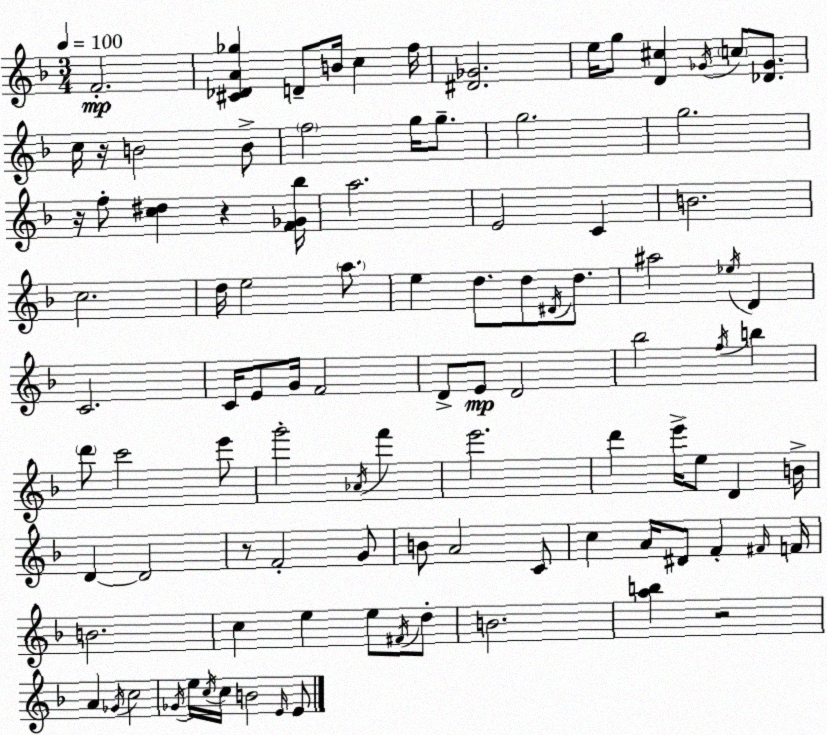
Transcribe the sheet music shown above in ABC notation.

X:1
T:
M:3/4
L:1/8
Q:1/4=100
K:Dm
!mp!.F6 | [^C_DA_g]2 !tenuto!=D =B/2 =c2 f/2 | [^D_G]6 | e/2 g [D^c]2 {/_G/2} =c [_D_G]3/2 |
c/2 z/2 =B4 !accent!=B | f4 g/2 !tenuto!g3/2 | g6 | g6 |
z/2 .f [c^d]2 z2 [F_Gb]/2 | a6 | E4 C2 | =B6 |
c6 | d/2 e4 a3/2 | e2 d3/2 d {/^D/2} =d3/2 | ^a4 {/_e/2} D2 |
C6 | C/2 E G/2 F4 | !accent!D !mp!E D4 | b4 {/f/2} =b2 |
d' c'4 e' | .g'4 {/_A/2} f'2 | e'6 | d'2 !accent!e'/2 e D2 !accent!=B/2 |
D2- D4 | z .F4 G | =B A4 C | c2 A/2 ^D .F2 {^F/2} =F/2 |
=B6 | c2 e2 e {/^F/2} .d | =B6 | [a=b]2 z4 |
A2 {/_G/2} c4 | {/_G/2} e/2 {/c/2} c/2 =B4 {E/2} E |]